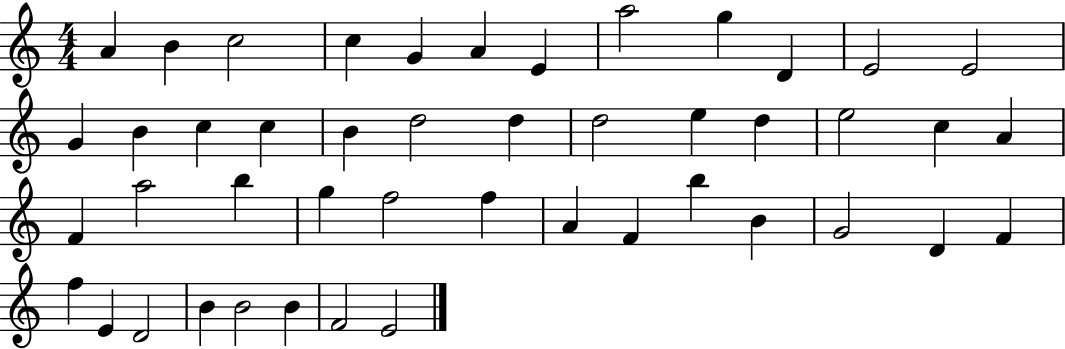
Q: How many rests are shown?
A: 0